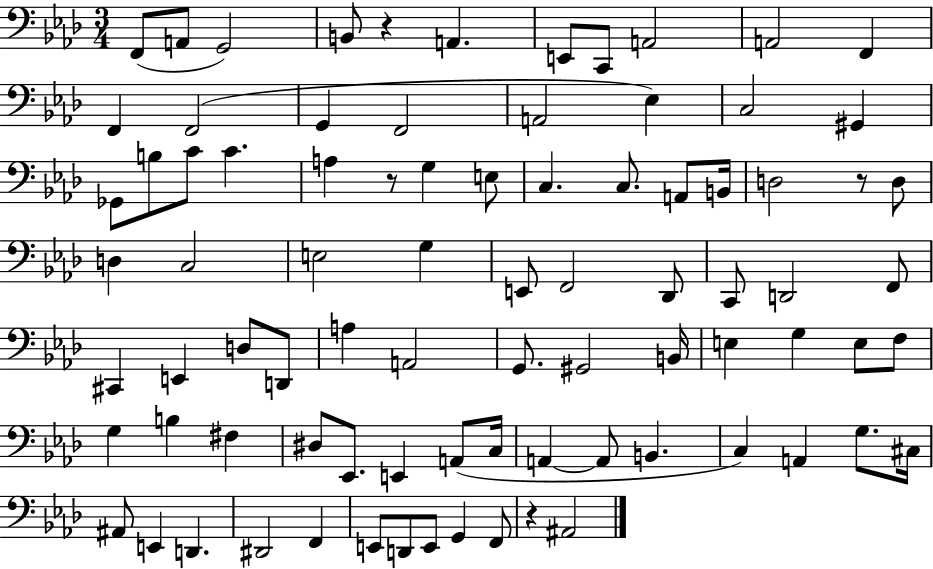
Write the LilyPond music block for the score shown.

{
  \clef bass
  \numericTimeSignature
  \time 3/4
  \key aes \major
  f,8( a,8 g,2) | b,8 r4 a,4. | e,8 c,8 a,2 | a,2 f,4 | \break f,4 f,2( | g,4 f,2 | a,2 ees4) | c2 gis,4 | \break ges,8 b8 c'8 c'4. | a4 r8 g4 e8 | c4. c8. a,8 b,16 | d2 r8 d8 | \break d4 c2 | e2 g4 | e,8 f,2 des,8 | c,8 d,2 f,8 | \break cis,4 e,4 d8 d,8 | a4 a,2 | g,8. gis,2 b,16 | e4 g4 e8 f8 | \break g4 b4 fis4 | dis8 ees,8. e,4 a,8( c16 | a,4~ a,8 b,4. | c4) a,4 g8. cis16 | \break ais,8 e,4 d,4. | dis,2 f,4 | e,8 d,8 e,8 g,4 f,8 | r4 ais,2 | \break \bar "|."
}